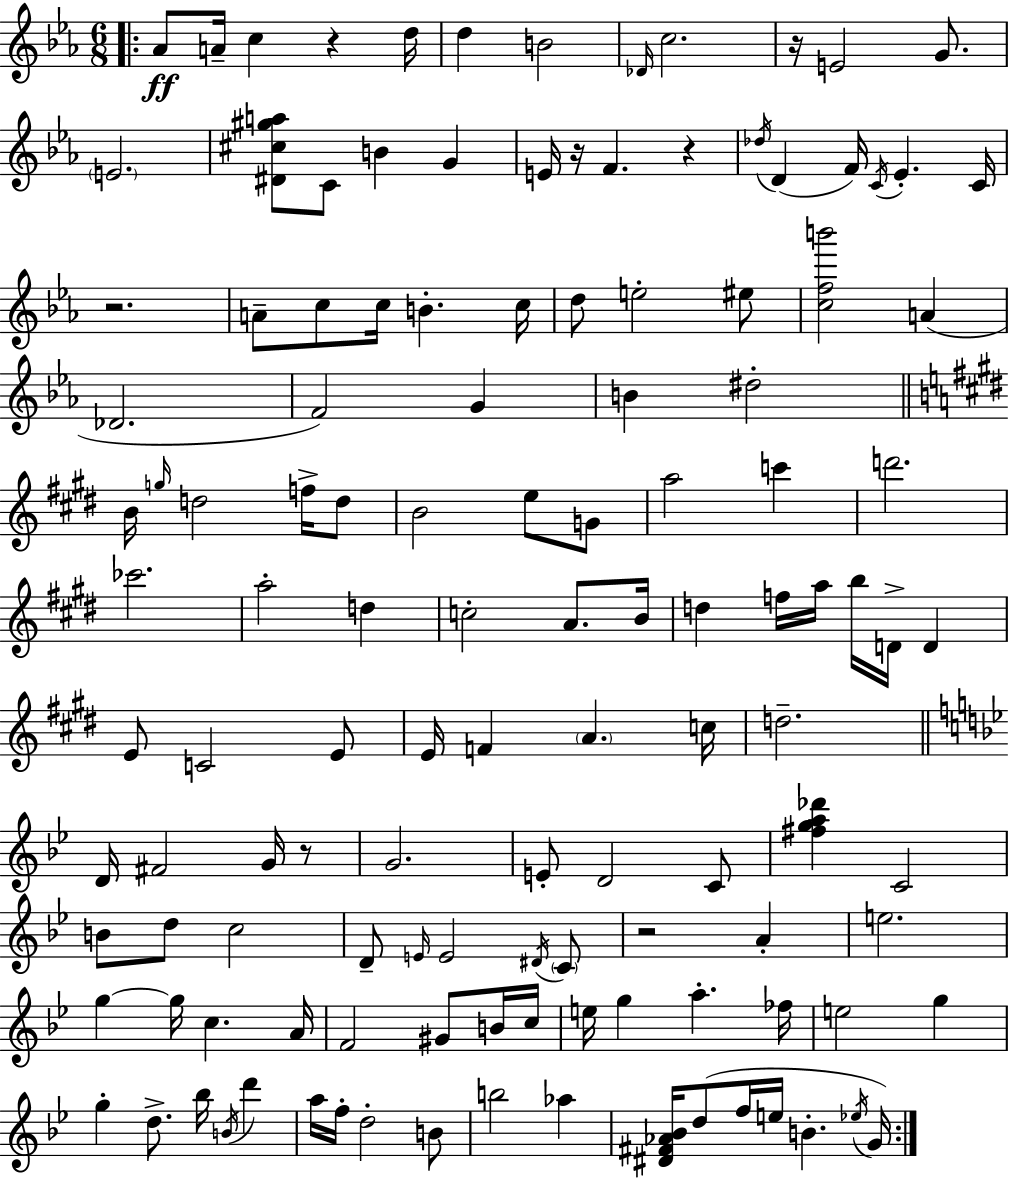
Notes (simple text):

Ab4/e A4/s C5/q R/q D5/s D5/q B4/h {Db4/s} C5/h. R/s E4/h G4/e. E4/h. [D#4,C#5,G#5,A5]/e C4/e B4/q G4/q E4/s R/s F4/q. R/q {Db5/s} D4/q F4/s {C4/s} Eb4/q. C4/s R/h. A4/e C5/e C5/s B4/q. C5/s D5/e E5/h E#5/e [C5,F5,B6]/h A4/q Db4/h. F4/h G4/q B4/q D#5/h B4/s {G5/s} D5/h F5/s D5/e B4/h E5/e G4/e A5/h C6/q D6/h. Cb6/h. A5/h D5/q C5/h A4/e. B4/s D5/q F5/s A5/s B5/s D4/s D4/q E4/e C4/h E4/e E4/s F4/q A4/q. C5/s D5/h. D4/s F#4/h G4/s R/e G4/h. E4/e D4/h C4/e [F#5,G5,A5,Db6]/q C4/h B4/e D5/e C5/h D4/e {E4/s} E4/h {D#4/s} C4/e R/h A4/q E5/h. G5/q G5/s C5/q. A4/s F4/h G#4/e B4/s C5/s E5/s G5/q A5/q. Fb5/s E5/h G5/q G5/q D5/e. Bb5/s {B4/s} D6/q A5/s F5/s D5/h B4/e B5/h Ab5/q [D#4,F#4,Ab4,Bb4]/s D5/e F5/s E5/s B4/q. {Eb5/s} G4/s